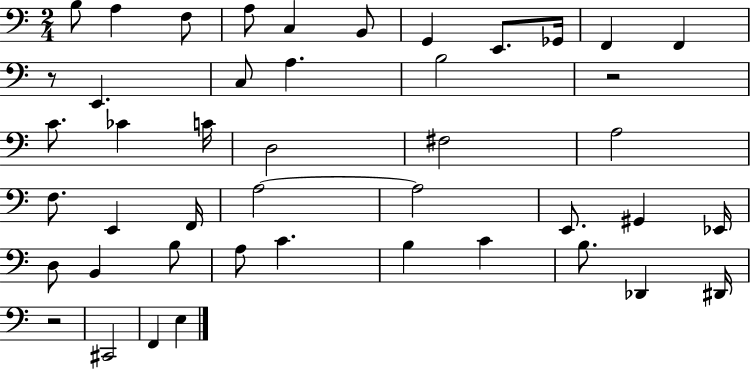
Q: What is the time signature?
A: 2/4